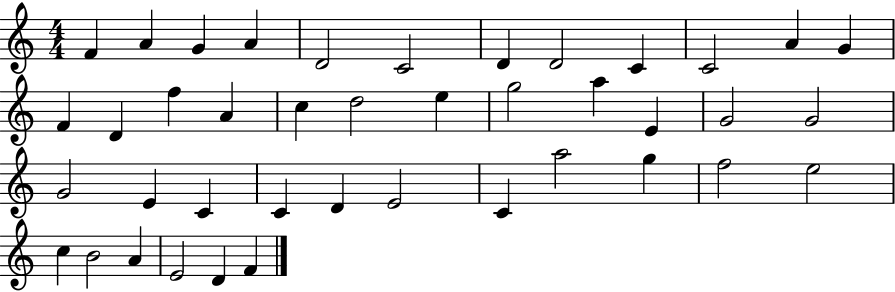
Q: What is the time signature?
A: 4/4